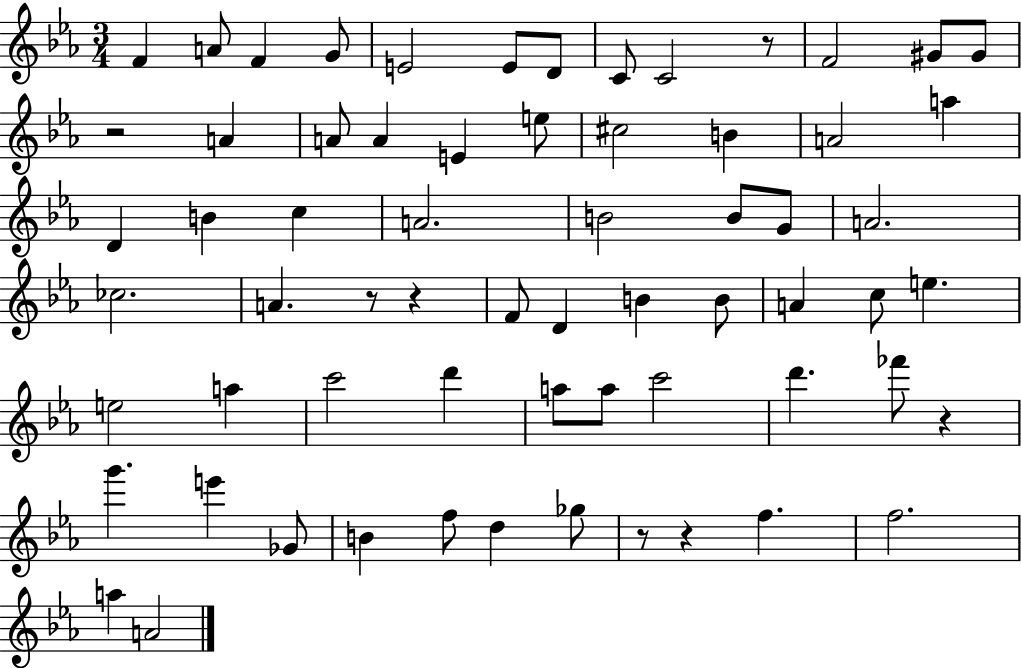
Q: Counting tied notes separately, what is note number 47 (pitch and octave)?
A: Fb6